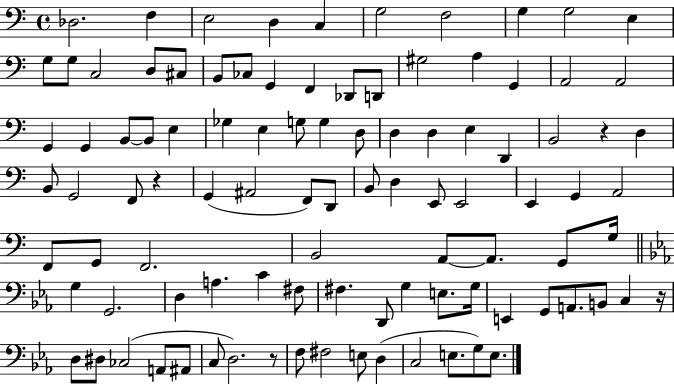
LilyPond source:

{
  \clef bass
  \time 4/4
  \defaultTimeSignature
  \key c \major
  des2. f4 | e2 d4 c4 | g2 f2 | g4 g2 e4 | \break g8 g8 c2 d8 cis8 | b,8 ces8 g,4 f,4 des,8 d,8 | gis2 a4 g,4 | a,2 a,2 | \break g,4 g,4 b,8~ b,8 e4 | ges4 e4 g8 g4 d8 | d4 d4 e4 d,4 | b,2 r4 d4 | \break b,8 g,2 f,8 r4 | g,4( ais,2 f,8) d,8 | b,8 d4 e,8 e,2 | e,4 g,4 a,2 | \break f,8 g,8 f,2. | b,2 a,8~ a,8. g,8 g16 | \bar "||" \break \key ees \major g4 g,2. | d4 a4. c'4 fis8 | fis4. d,8 g4 e8. g16 | e,4 g,8 a,8. b,8 c4 r16 | \break d8 dis8 ces2( a,8 ais,8 | c8 d2.) r8 | f8 fis2 e8 d4( | c2 e8. g8) e8. | \break \bar "|."
}